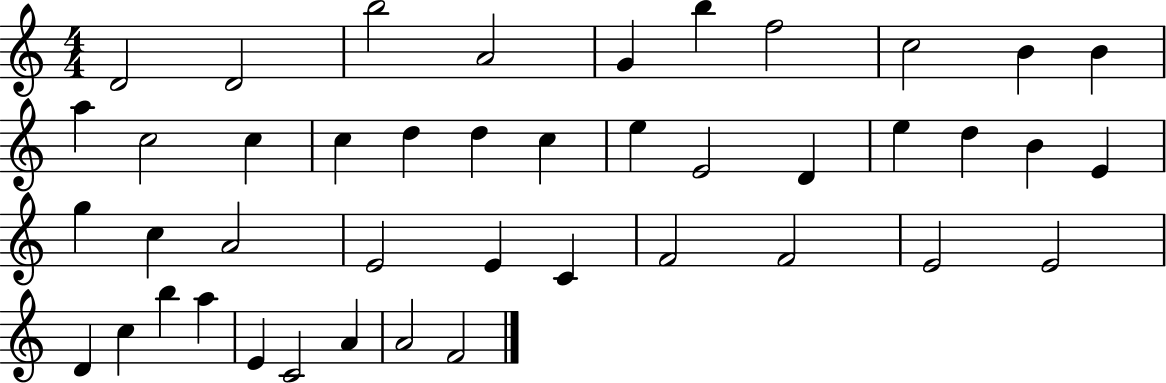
D4/h D4/h B5/h A4/h G4/q B5/q F5/h C5/h B4/q B4/q A5/q C5/h C5/q C5/q D5/q D5/q C5/q E5/q E4/h D4/q E5/q D5/q B4/q E4/q G5/q C5/q A4/h E4/h E4/q C4/q F4/h F4/h E4/h E4/h D4/q C5/q B5/q A5/q E4/q C4/h A4/q A4/h F4/h